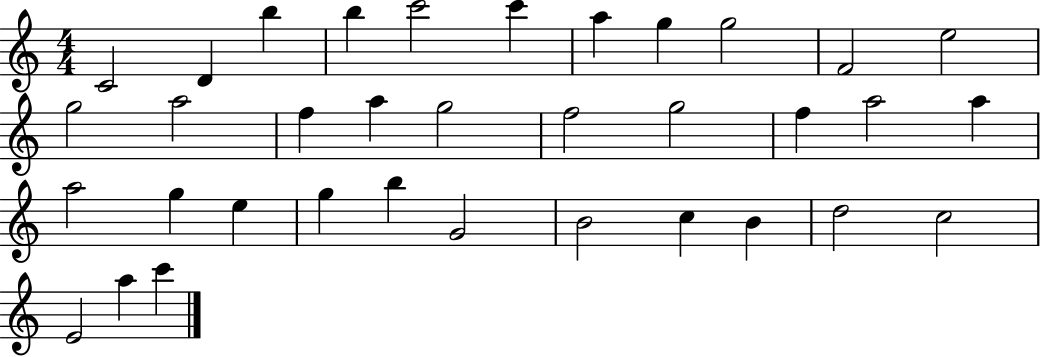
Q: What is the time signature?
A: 4/4